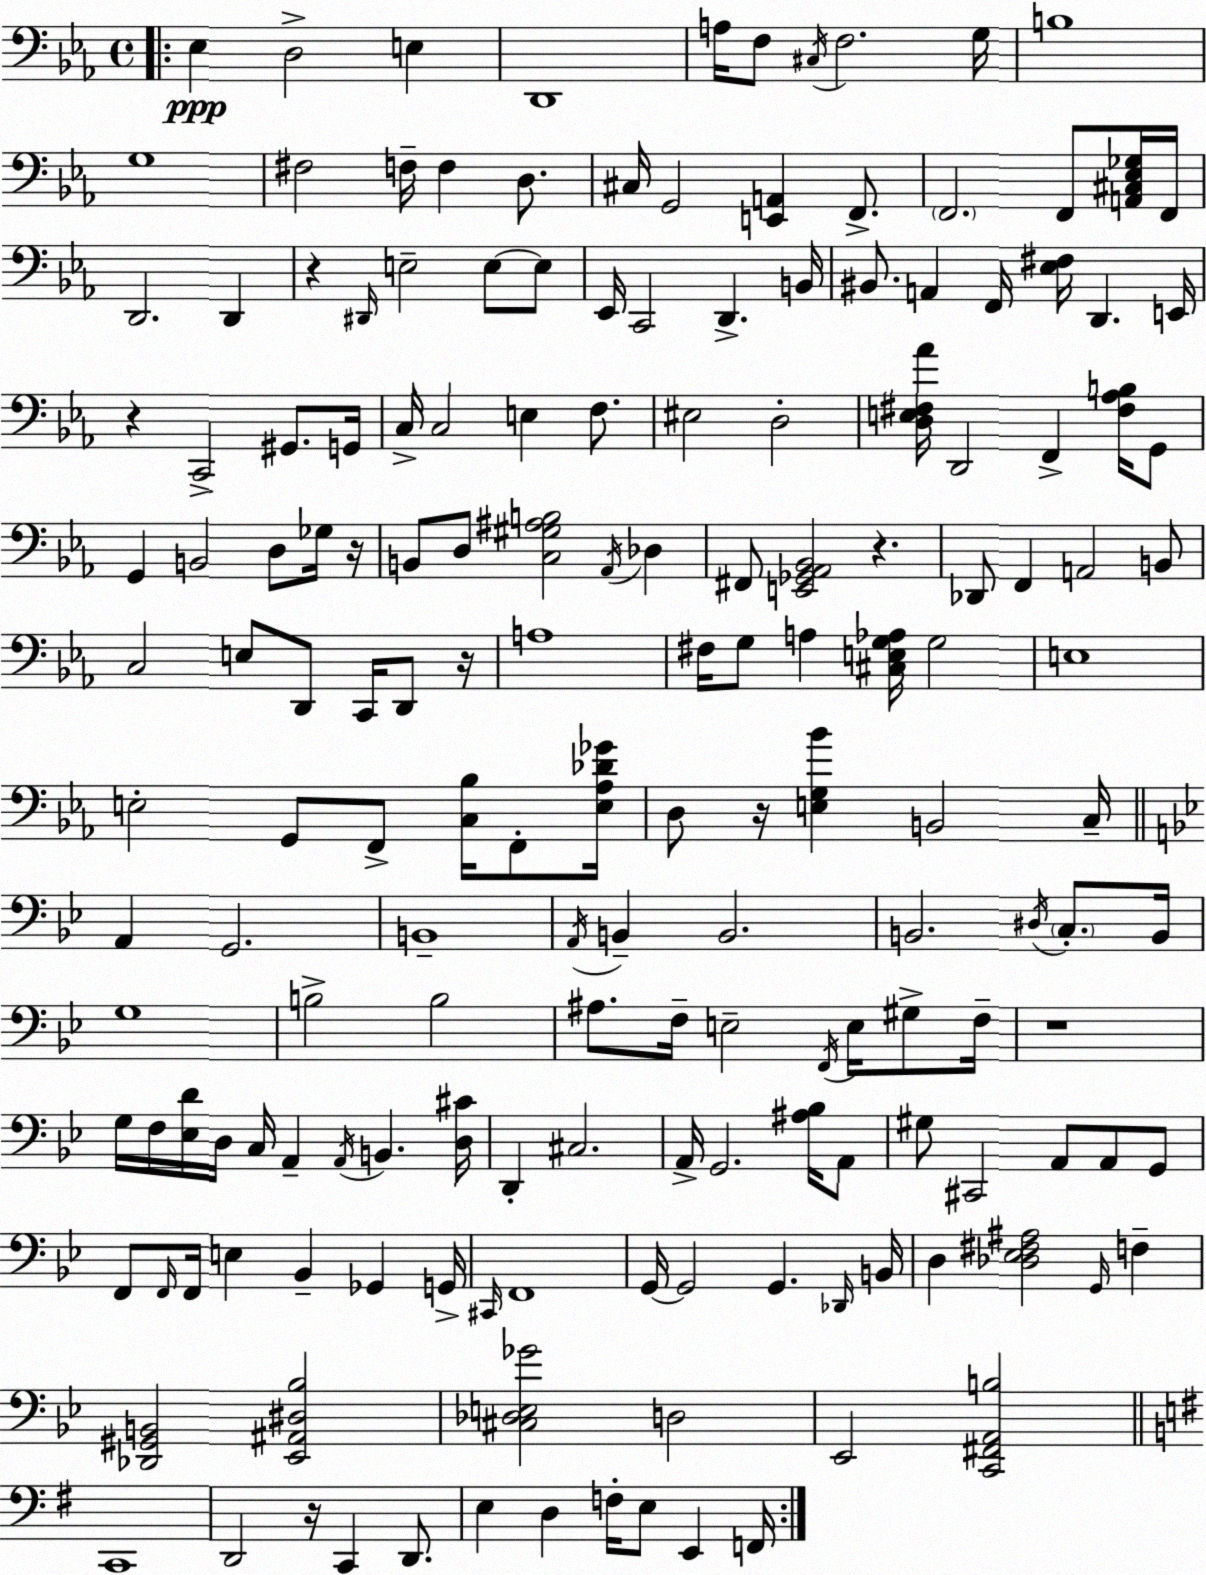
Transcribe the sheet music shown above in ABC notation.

X:1
T:
M:C
L:1/8
K:Cm clef=bass
|: !ppp!E,2 !accent!D,4 =E,2 | D,,8 | =A,/2 F, {/^C,/2} F,6 G,/2 | =B,8 |
G,8 | ^F,4 !tenuto!=F,/2 =F,2 D,3/2 | ^C,/2 G,,4 [=E,,=A,,]2 !accent!F,,3/2 | F,,6 F,, [=A,,^C,E,_G,]/2 F,,/2 |
D,,6 D,,2 | z2 {^D,,/2} !tenuto!=E,4 =E,- =E, | E,,/2 C,,4 !accent!D,,3 =B,,/2 | ^B,,3/2 =A,,2 F,,/2 [E,^F,]/2 D,,3 =E,,/2 |
z2 !accent!C,,4 ^G,,3/2 =G,,/2 | !accent!C,/2 C,4 =E,2 F,3/2 | ^E,4 .D,4 | [D,=E,^F,A]/2 D,,4 !accent!=F,,2 [^F,A,=B,]/2 G,, |
G,,2 =B,,4 D, _G,/2 z/2 | =B,, D, [C,^G,^A,=B,]4 {/_A,,/2} _D,2 | ^F,, [=E,,_G,,A,,B,,]4 z3 | _D,, F,,2 =A,,4 =B,, |
C,4 =E, D,, C,,/2 D,, z/2 | =A,8 | ^F,/2 G, =A,2 [^C,=E,G,_A,]/2 G,4 | =E,8 |
.=E,4 G,, !accent!F,, [C,B,]/2 .F,, [=E,A,_D_G]/2 | D, z/2 [=E,G,B]2 =B,,4 !tenuto!C,/2 ||
K:Gm clef=bass
A,,2 G,,6 | !tenuto!=B,,8 | {/A,,/2} !tenuto!=B,,2 =B,,6 | =B,,6 {/^D,/2} .C,3/2 =B,,/2 |
G,8 | !accent!=B,4 =B,4 | ^A,3/2 !tenuto!F,/2 !tenuto!=E,4 {/F,,/2} =E,/2 !accent!^G, !tenuto!F,/2 | z8 |
G,/2 F,/2 [E,D]/2 D,/2 C,/2 !tenuto!A,,2 {/A,,/2} =B,,3 [D,^C]/2 | .D,,2 ^C,6 | !accent!A,,/2 G,,6 [^A,B,]/2 =A,, | ^G, ^C,,4 A,, A,, =G,, |
F,, {F,,/2} F,,/2 =E,2 !tenuto!B,,2 _G,,2 !accent!=G,,/2 | {^C,,/2} F,,8 | G,,/2- G,,4 G,,3 {_D,,/2} =B,,/2 | D,2 [_D,E,^F,^A,]4 {G,,/2} !tenuto!=F,2 |
[_D,,^G,,=B,,]4 [E,,^A,,^D,_B,]4 | [^C,_D,=E,_G]4 =D,4 | E,,4 [C,,^F,,A,,=B,]4 ||
K:G clef=bass
C,,8 | D,,4 z/2 C,,2 D,,3/2 | E,2 D,2 .=F,/2 E, E,,2 =F,,/2 :|